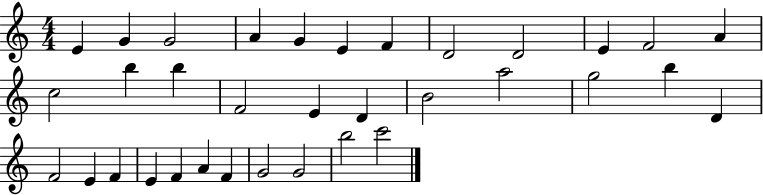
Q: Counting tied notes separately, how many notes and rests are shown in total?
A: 34